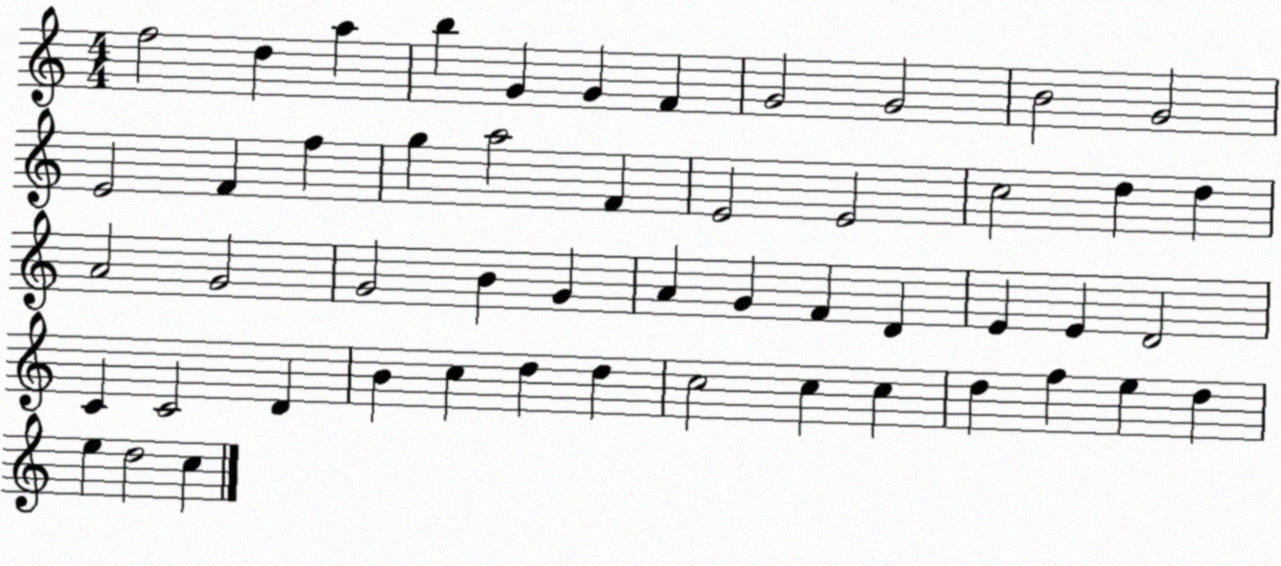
X:1
T:
M:4/4
L:1/8
K:C
f4 d2 a2 | b2 G2 G2 F2 | G4 G4 | B4 G4 |
E4 F2 f2 | g2 a4 F2 | E4 E4 | c4 d2 d2 |
A4 G4 | G4 B2 G2 | A2 G2 F2 D2 | E2 E2 D4 |
C2 C4 D2 | B2 c2 d2 d2 | c4 c2 c2 | d2 f2 e2 d2 |
e2 d4 c2 |]